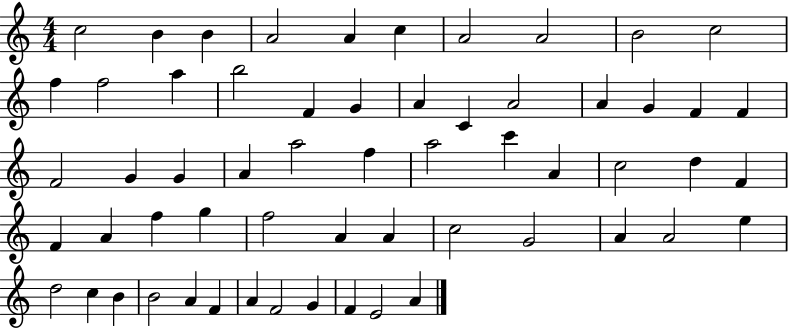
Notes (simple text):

C5/h B4/q B4/q A4/h A4/q C5/q A4/h A4/h B4/h C5/h F5/q F5/h A5/q B5/h F4/q G4/q A4/q C4/q A4/h A4/q G4/q F4/q F4/q F4/h G4/q G4/q A4/q A5/h F5/q A5/h C6/q A4/q C5/h D5/q F4/q F4/q A4/q F5/q G5/q F5/h A4/q A4/q C5/h G4/h A4/q A4/h E5/q D5/h C5/q B4/q B4/h A4/q F4/q A4/q F4/h G4/q F4/q E4/h A4/q